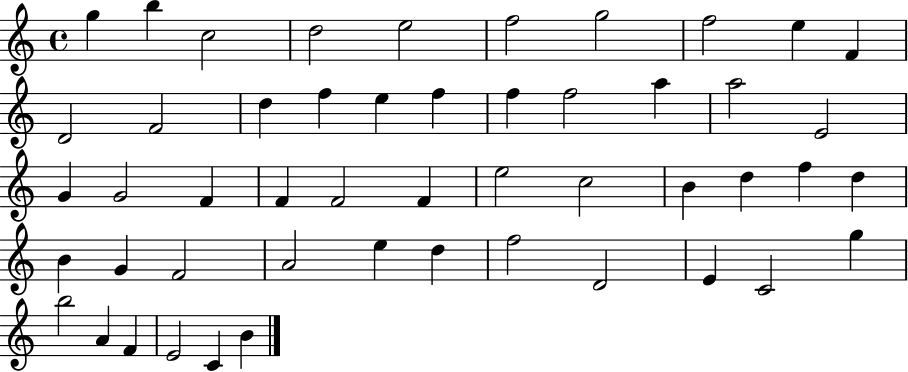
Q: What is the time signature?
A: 4/4